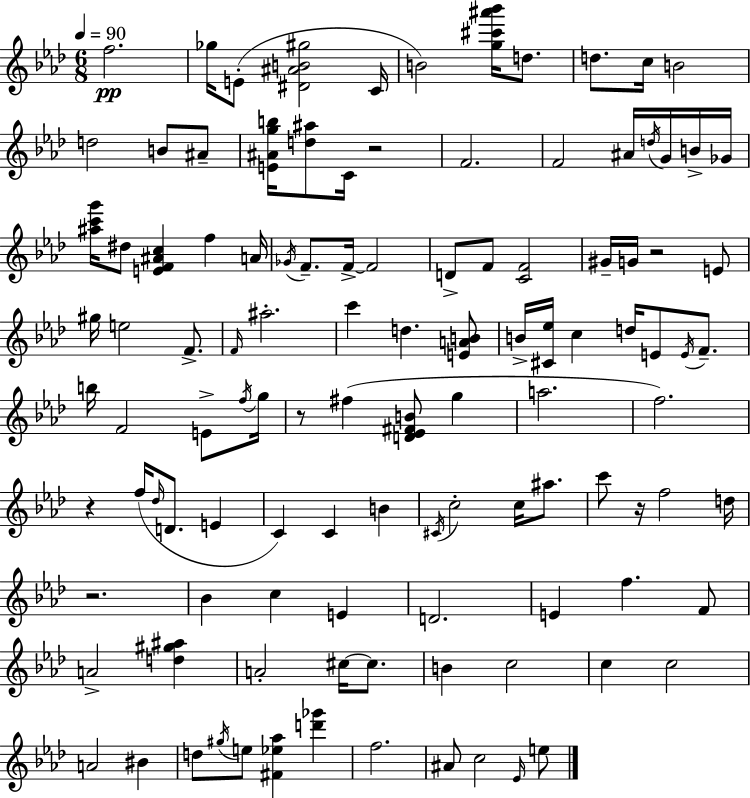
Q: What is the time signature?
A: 6/8